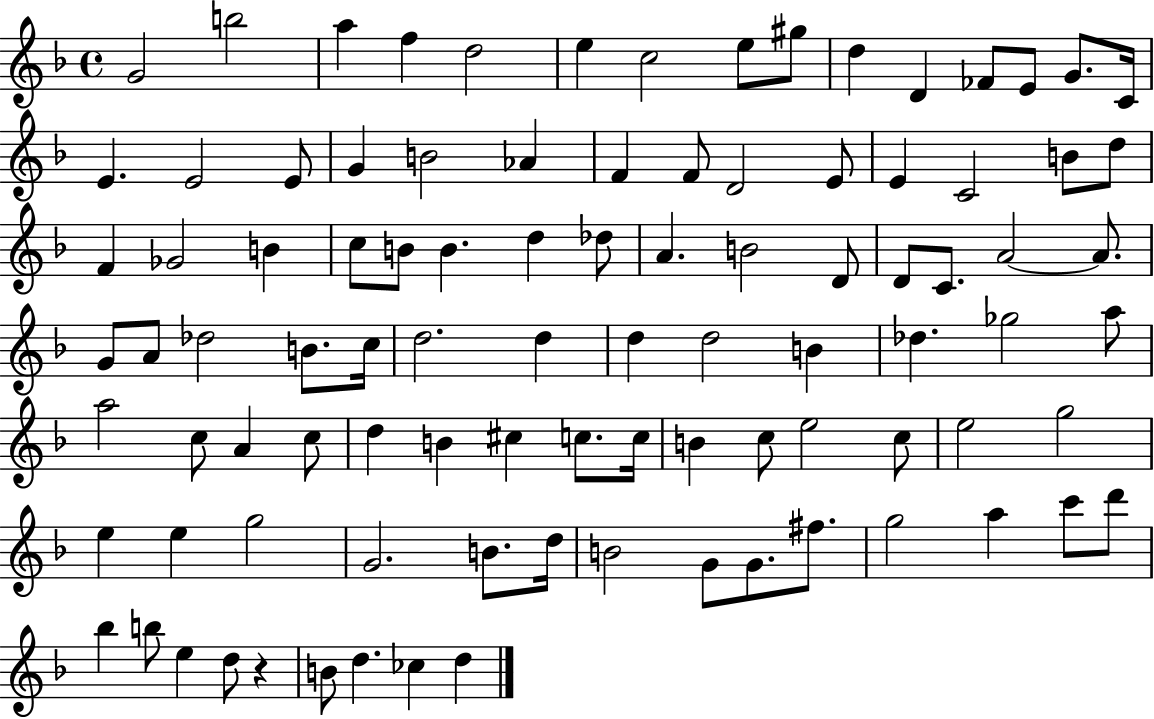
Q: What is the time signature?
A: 4/4